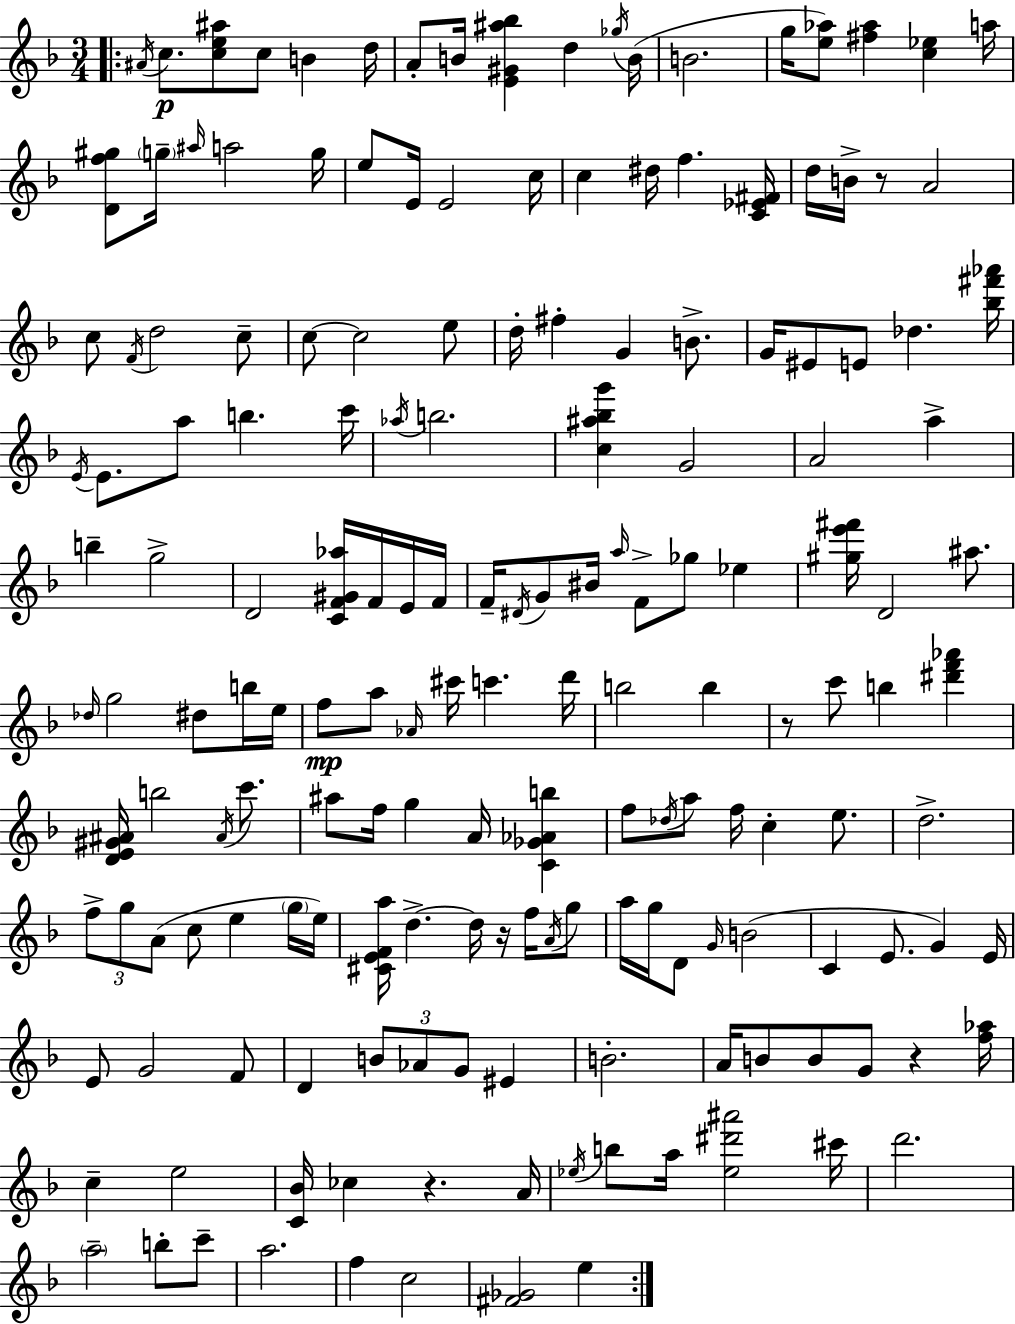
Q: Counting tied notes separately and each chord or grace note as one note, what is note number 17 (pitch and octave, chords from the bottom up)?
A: [C5,Eb5]